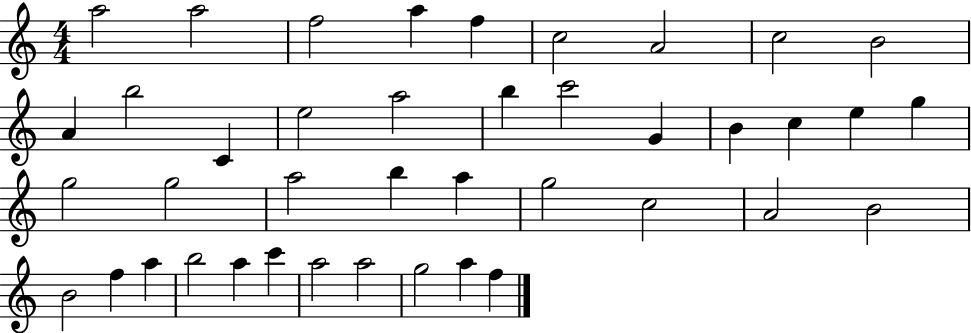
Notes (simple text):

A5/h A5/h F5/h A5/q F5/q C5/h A4/h C5/h B4/h A4/q B5/h C4/q E5/h A5/h B5/q C6/h G4/q B4/q C5/q E5/q G5/q G5/h G5/h A5/h B5/q A5/q G5/h C5/h A4/h B4/h B4/h F5/q A5/q B5/h A5/q C6/q A5/h A5/h G5/h A5/q F5/q